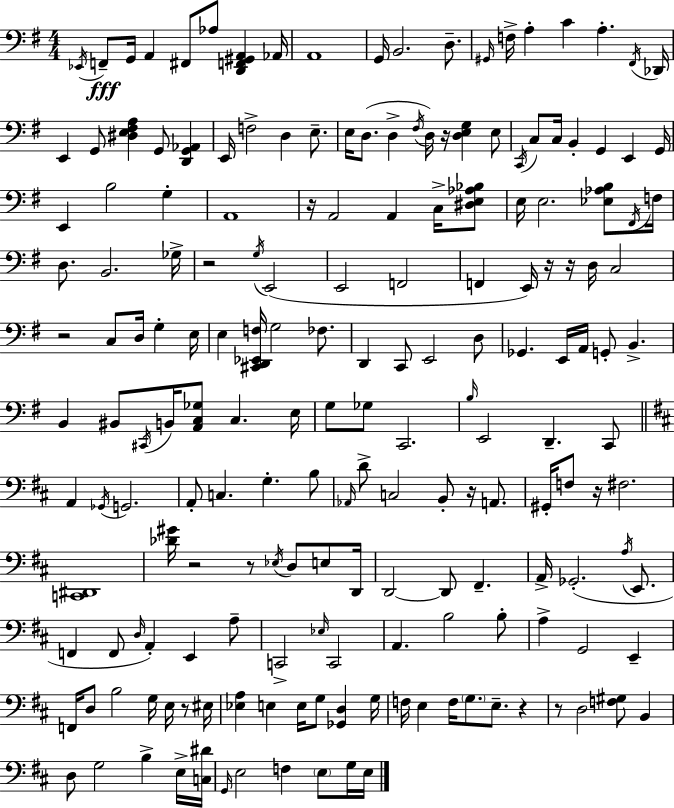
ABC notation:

X:1
T:
M:4/4
L:1/8
K:G clef=bass
{/_E,,/2} !fff!!tenuto!=F,, G,,/2 A,,2 ^F,, _A, [D,,=F,,^G,,=A,,]2 _A,,/2 | A,,8 | G,,/2 B,,6 !tenuto!D,3/2 | {^G,,/2} !accent!=F,/2 .A,2 C2 .A,3 {/^F,,/2} _D,,/2 |
E,,2 G,, [^D,E,F,A,]2 G,, [=D,,G,,_A,,]2 | E,,/2 !accent!=F,4 D,2 !tenuto!E,3/2 | E,/2 (D,3/2 !accent!D,2 {/F,/2} D,/2) z/2 [D,E,G,]2 E, | {/C,,/2} C, C,/2 .B,,2 G,,2 E,,2 G,,/2 |
E,,2 B,4 .G,2 | A,,8 | z/2 A,,4 A,,2 !accent!C,/2 [^D,E,_A,_B,] | E,/2 E,6 [_E,_A,B,] {/F,,/2} =F,/2 |
D,3/2 B,,6 !accent!_G,/2 | z4 {/G,/2} (E,,4 | E,,4 =F,,4 | =F,,2 E,,/2) z/2 z/2 D,/2 C,4 |
z4 C, D,/2 .G,2 E,/2 | E,2 [^C,,D,,_E,,=F,]/2 G,4 _F,3/2 | D,,2 C,, E,,4 D, | _G,,3 E,,/2 A,,/2 .=G,, !accent!B,,3 |
B,,2 ^B,, {/^C,,/2} =B,,/2 [A,,=C,_G,] =C,3 E,/2 | G, _G, C,,6 | {B,/2} E,,4 !tenuto!D,,3 C,, ||
K:Bm clef=bass
A,,2 {/_G,,/2} =G,,6 | .A,, =C,3 .G,3 B, | {_A,,/2} !accent!D =C,4 .B,, z/2 =A,,3/2 | .^G,,/2 =F, z/2 ^F,6 |
[=C,,^D,,]8 | [_D^G]/2 z4 z {/_E,/2} =D, =E, =D,,/2 | D,,4- D,, !tenuto!F,,3 | !accent!A,,/2 (._G,,6 {/A,/2} E,,3/2 |
=F,,2 =F,, {D,/2} .A,,2) E,,2 !tenuto!A, | !accent!=C,,4 {_E,/2} =C,,4 | A,,3 B,4 .B, | !accent!A,2 G,,4 !tenuto!E,,2 |
=F,,/2 D, B,4 G,/2 E,/2 z ^E,/2 | [_E,A,]2 =E,2 =E,/2 G, [_G,,D,]2 =G,/2 | =F,/2 E,2 =F,/2 G,3/2 !tenuto!E,3/2 z2 | z D,4 [=F,^G,] B,,2 |
D, G,4 !accent!B,2 !accent!E,/2 [=C,^D]/2 | {G,,/2} E,4 =F,2 E, G,/2 E,/2 |]